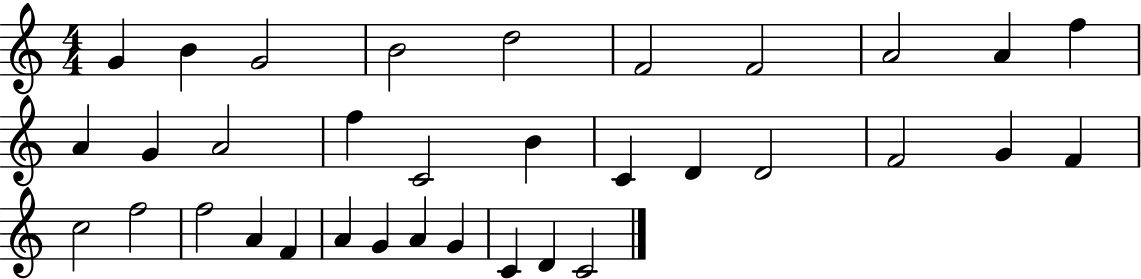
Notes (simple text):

G4/q B4/q G4/h B4/h D5/h F4/h F4/h A4/h A4/q F5/q A4/q G4/q A4/h F5/q C4/h B4/q C4/q D4/q D4/h F4/h G4/q F4/q C5/h F5/h F5/h A4/q F4/q A4/q G4/q A4/q G4/q C4/q D4/q C4/h